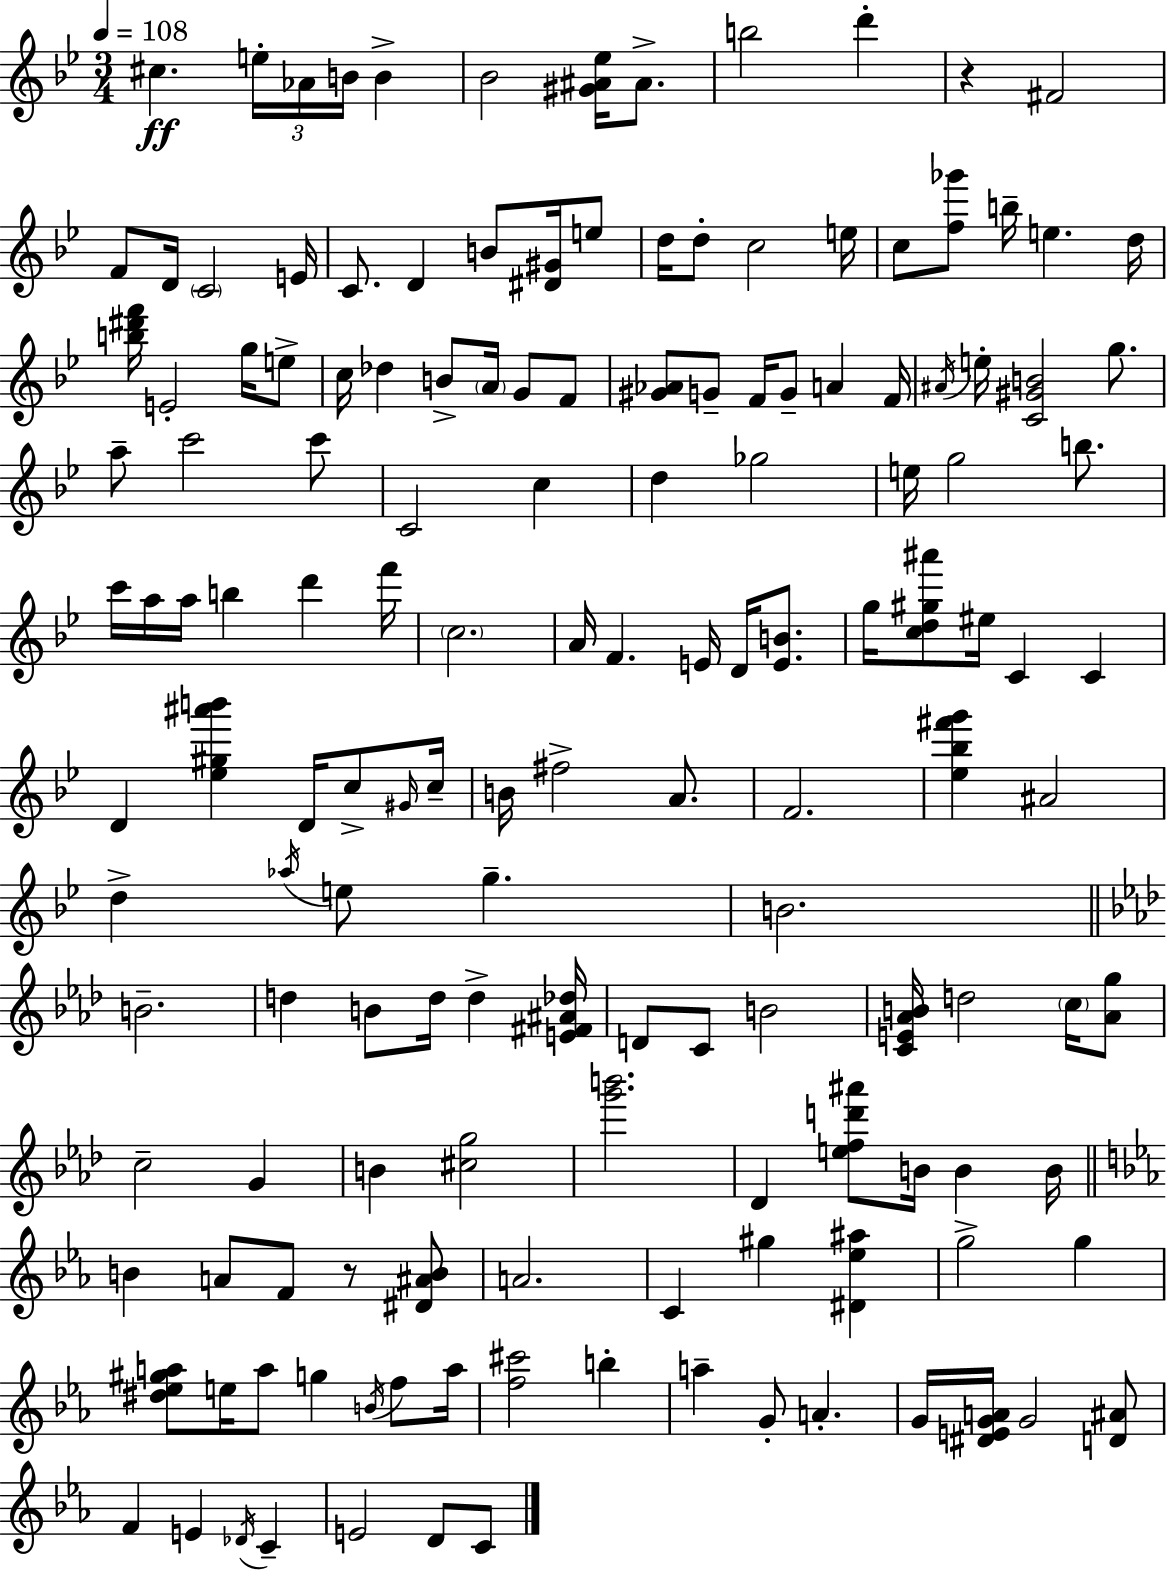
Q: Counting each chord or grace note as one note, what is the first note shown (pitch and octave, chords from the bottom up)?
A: C#5